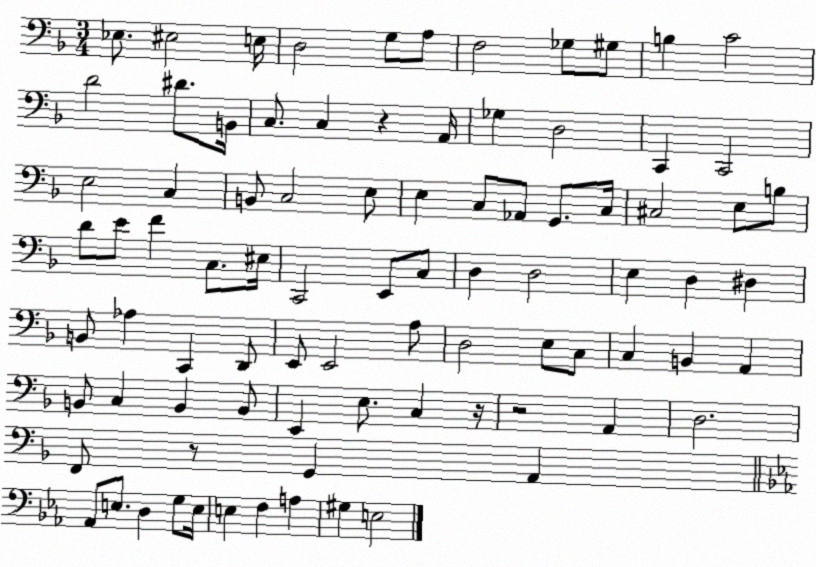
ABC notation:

X:1
T:
M:3/4
L:1/8
K:F clef=bass
_E,3/2 ^E,4 =E,/2 | D,4 G, A, | F,4 _G, ^G, | =B,2 C4 |
D4 ^D3/2 =B,,/2 | C,3/2 C,2 z2 A,,/2 | _G,2 D,4 | C,,2 C,,4 |
E,4 C,2 | =B,, C,4 E, | E,2 C, _A,, G,,3/2 C,/2 | ^C,4 E, =B, |
D E F2 C,3/2 ^E,/2 | C,,4 E,, C, | D,2 D,4 | E,2 D,2 ^D,2 |
=B,, _A,2 C,,2 D,, | E,, E,,4 A, | D,4 E, C, | C,2 =B,,2 A,,2 |
=B,, C,2 =B,,2 =B,, | E,,2 E,3/2 C,2 z/2 | z4 A,,2 | D,6 |
F,, z G,,2 A,,2 ||
K:Cm clef=bass
A,, =E,3/2 D,2 G, =E,/2 | =E,2 F,2 =A,2 | ^G,2 =E,4 |]